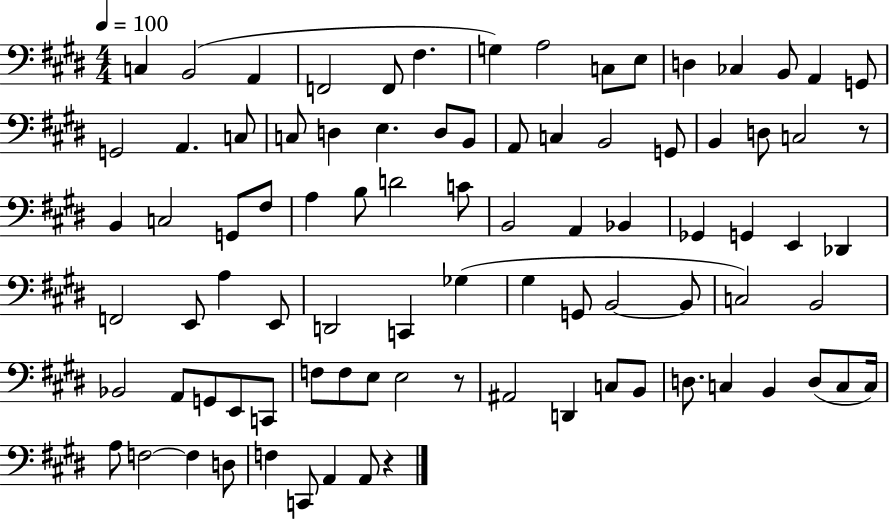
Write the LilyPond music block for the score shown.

{
  \clef bass
  \numericTimeSignature
  \time 4/4
  \key e \major
  \tempo 4 = 100
  c4 b,2( a,4 | f,2 f,8 fis4. | g4) a2 c8 e8 | d4 ces4 b,8 a,4 g,8 | \break g,2 a,4. c8 | c8 d4 e4. d8 b,8 | a,8 c4 b,2 g,8 | b,4 d8 c2 r8 | \break b,4 c2 g,8 fis8 | a4 b8 d'2 c'8 | b,2 a,4 bes,4 | ges,4 g,4 e,4 des,4 | \break f,2 e,8 a4 e,8 | d,2 c,4 ges4( | gis4 g,8 b,2~ b,8 | c2) b,2 | \break bes,2 a,8 g,8 e,8 c,8 | f8 f8 e8 e2 r8 | ais,2 d,4 c8 b,8 | d8. c4 b,4 d8( c8 c16) | \break a8 f2~ f4 d8 | f4 c,8 a,4 a,8 r4 | \bar "|."
}